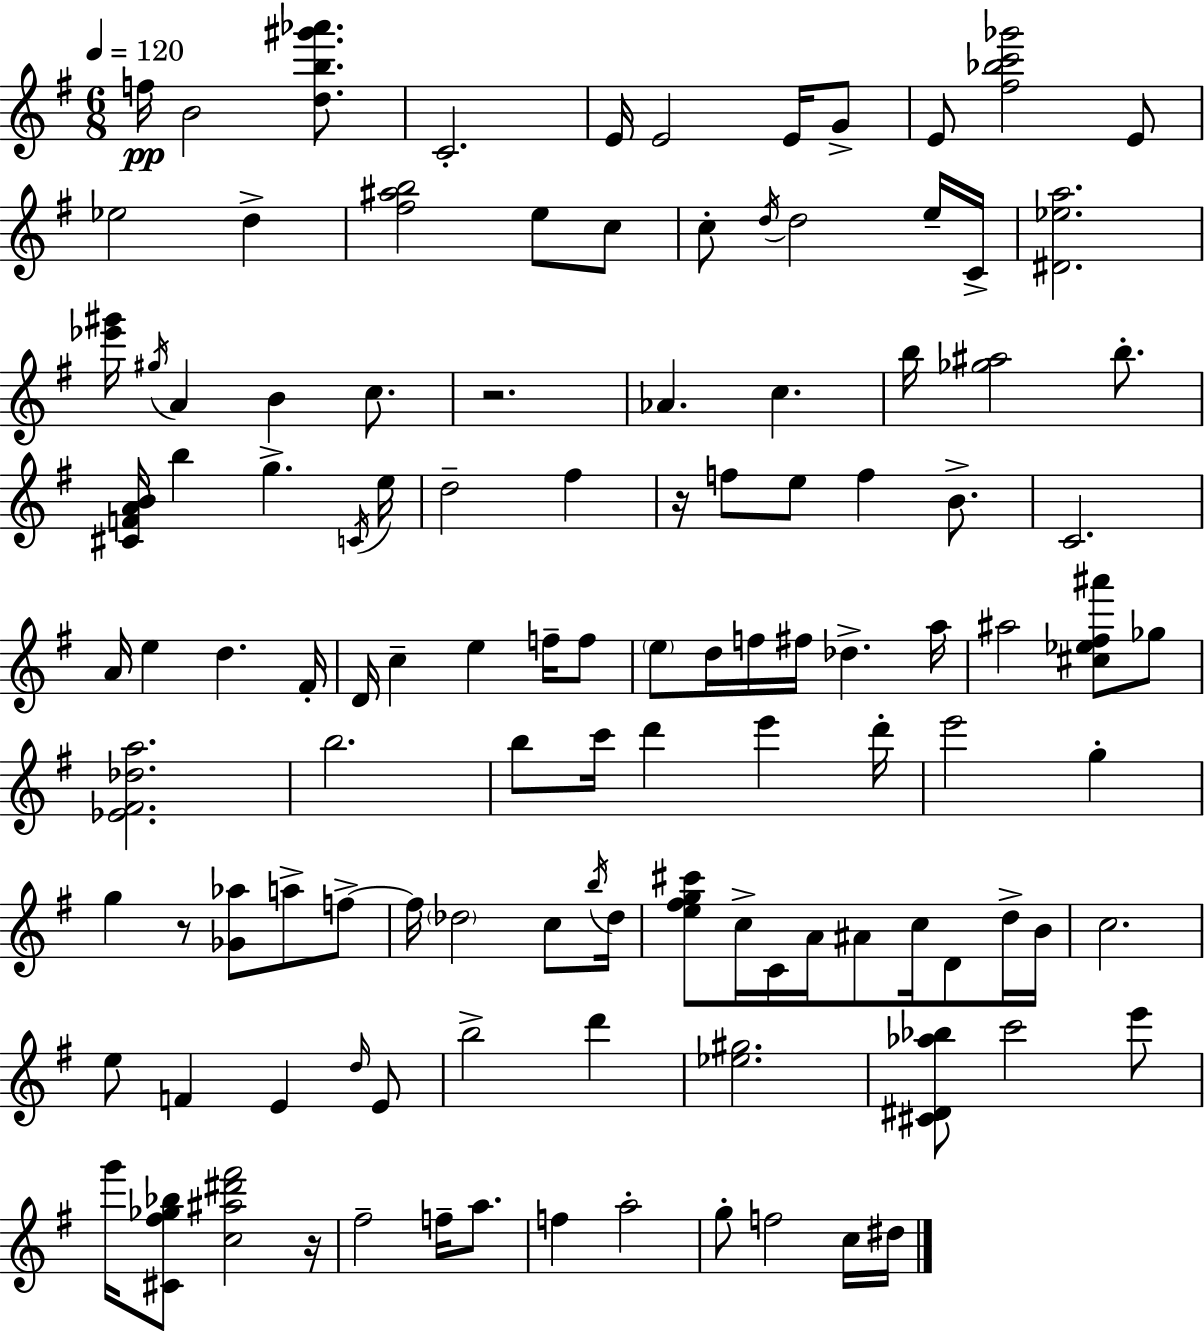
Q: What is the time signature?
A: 6/8